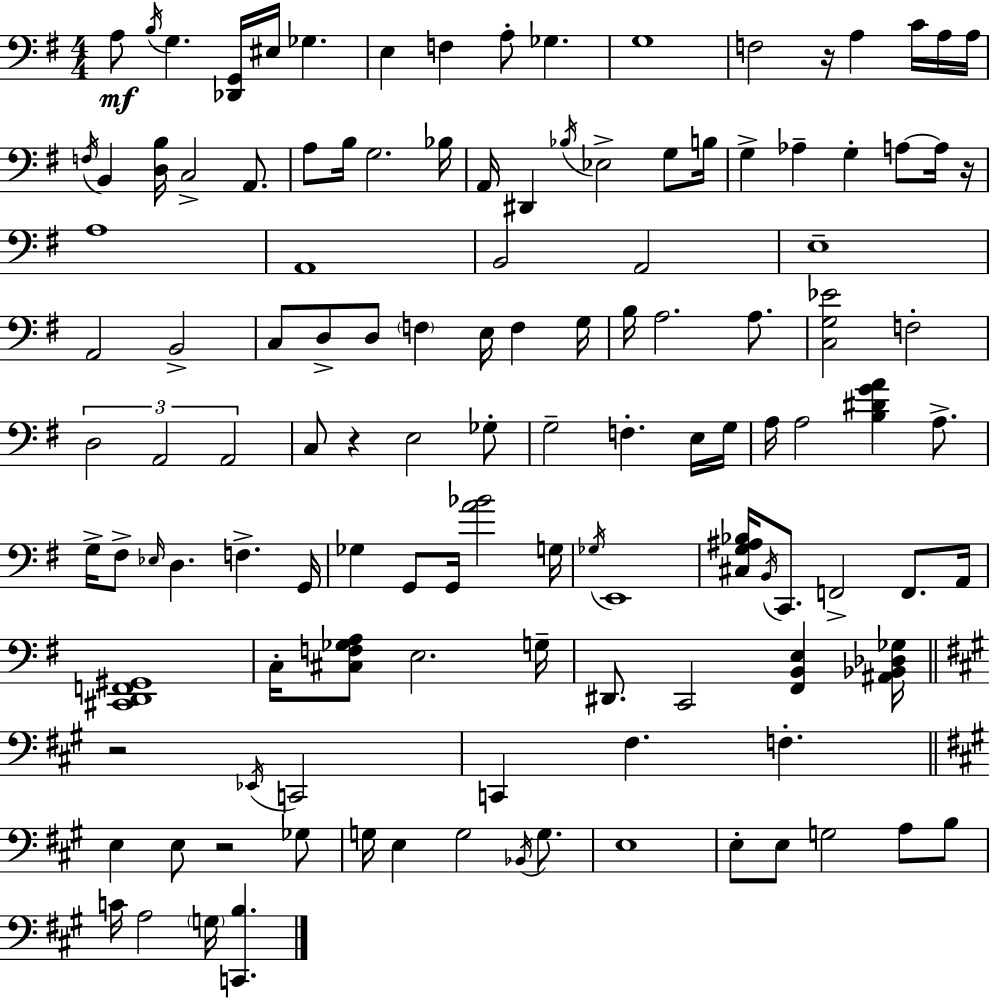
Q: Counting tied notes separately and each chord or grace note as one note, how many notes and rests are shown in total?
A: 125